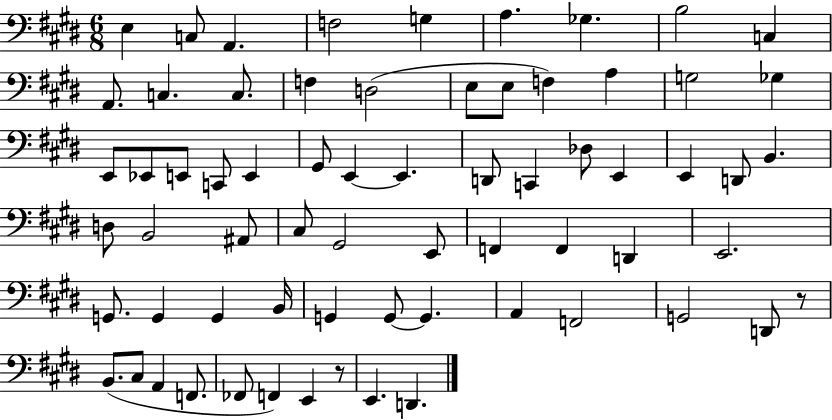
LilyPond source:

{
  \clef bass
  \numericTimeSignature
  \time 6/8
  \key e \major
  e4 c8 a,4. | f2 g4 | a4. ges4. | b2 c4 | \break a,8. c4. c8. | f4 d2( | e8 e8 f4) a4 | g2 ges4 | \break e,8 ees,8 e,8 c,8 e,4 | gis,8 e,4~ e,4. | d,8 c,4 des8 e,4 | e,4 d,8 b,4. | \break d8 b,2 ais,8 | cis8 gis,2 e,8 | f,4 f,4 d,4 | e,2. | \break g,8. g,4 g,4 b,16 | g,4 g,8~ g,4. | a,4 f,2 | g,2 d,8 r8 | \break b,8.( cis8 a,4 f,8. | fes,8 f,4) e,4 r8 | e,4. d,4. | \bar "|."
}